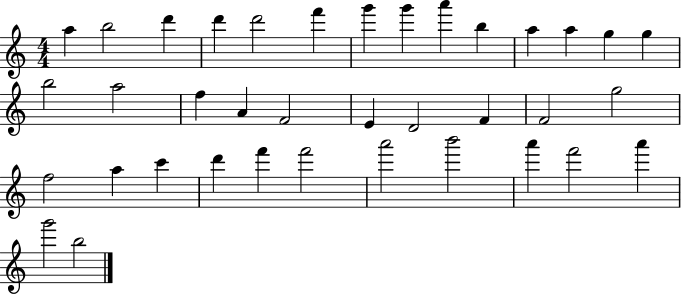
X:1
T:
M:4/4
L:1/8
K:C
a2 b4 d'2 | d'2 d'4 f'2 | g'2 g'2 a'2 b2 | a2 a2 g2 g2 |
b4 a4 | f2 A2 F4 | E2 D4 F2 | F4 g4 |
f4 a2 c'2 | d'2 f'2 f'4 | a'4 b'4 | a'2 f'4 a'2 |
g'4 b4 |]